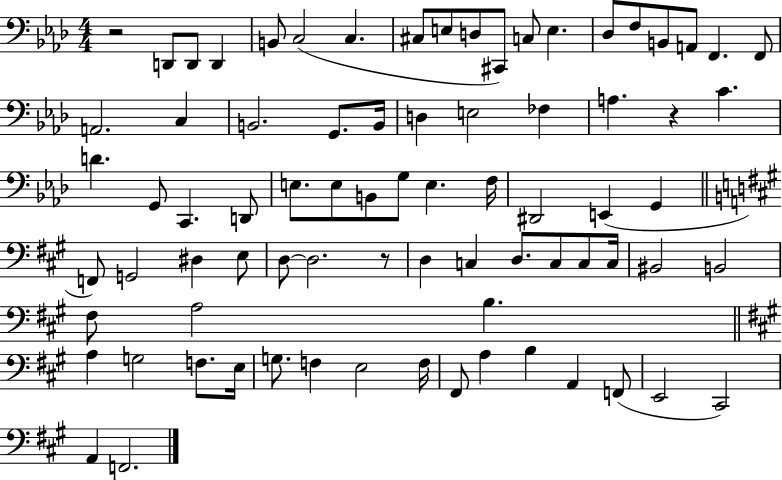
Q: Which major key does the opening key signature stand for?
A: Ab major